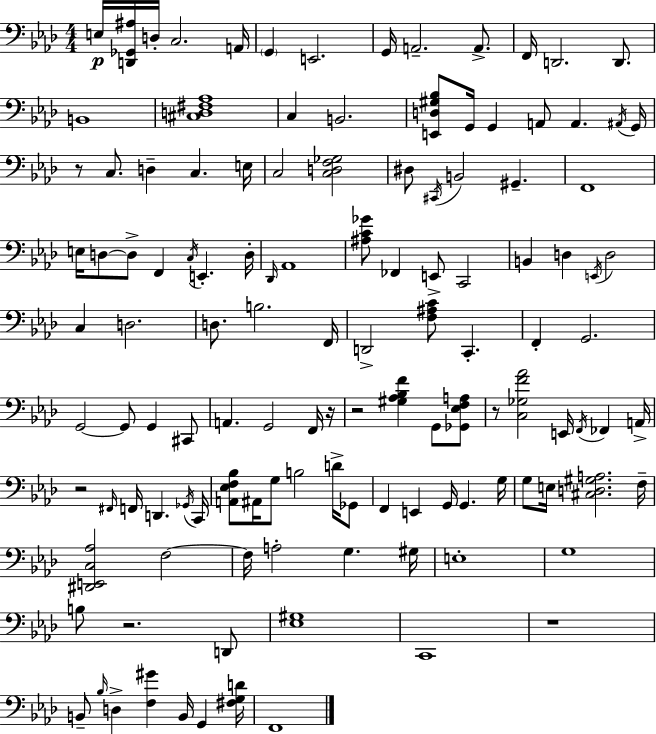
E3/s [D2,Gb2,A#3]/s D3/s C3/h. A2/s G2/q E2/h. G2/s A2/h. A2/e. F2/s D2/h. D2/e. B2/w [C#3,D3,F#3,Ab3]/w C3/q B2/h. [E2,D3,G#3,Bb3]/e G2/s G2/q A2/e A2/q. {A#2/s} G2/s R/e C3/e. D3/q C3/q. E3/s C3/h [C3,D3,F3,Gb3]/h D#3/e {C#2/s} B2/h G#2/q. F2/w E3/s D3/e D3/e F2/q {C3/s} E2/q. D3/s {Db2/s} Ab2/w [A#3,C4,Gb4]/e Fb2/q E2/e C2/h B2/q D3/q {E2/s} D3/h C3/q D3/h. D3/e. B3/h. F2/s D2/h [F3,A#3,C4]/e C2/q. F2/q G2/h. G2/h G2/e G2/q C#2/e A2/q. G2/h F2/s R/s R/h [G#3,Ab3,Bb3,F4]/q G2/e [Gb2,Eb3,F3,A3]/e R/e [C3,Gb3,F4,Ab4]/h E2/s {F2/s} Fb2/q A2/s R/h {F#2/s} F2/s D2/q. {Gb2/s} C2/s [A2,Eb3,F3,Bb3]/e A#2/s G3/e B3/h D4/s Gb2/e F2/q E2/q G2/s G2/q. G3/s G3/e E3/s [C#3,D3,G#3,A3]/h. F3/s [D#2,E2,C3,Ab3]/h F3/h F3/s A3/h G3/q. G#3/s E3/w G3/w B3/e R/h. D2/e [Eb3,G#3]/w C2/w R/w B2/e {Bb3/s} D3/q [F3,G#4]/q B2/s G2/q [F#3,G3,D4]/s F2/w